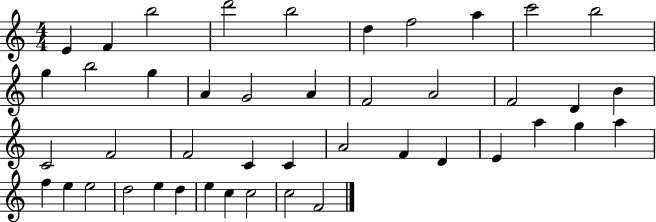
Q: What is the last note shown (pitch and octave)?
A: F4